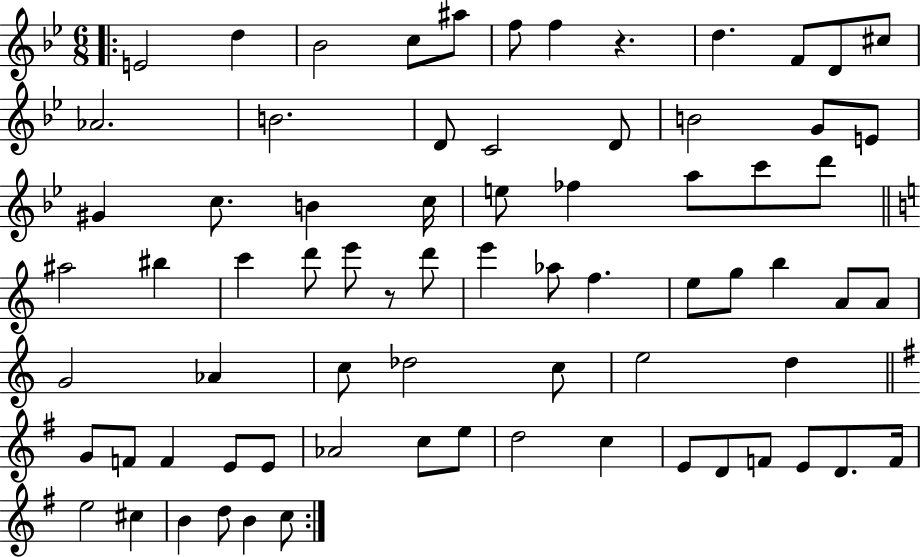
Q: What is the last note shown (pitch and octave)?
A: C5